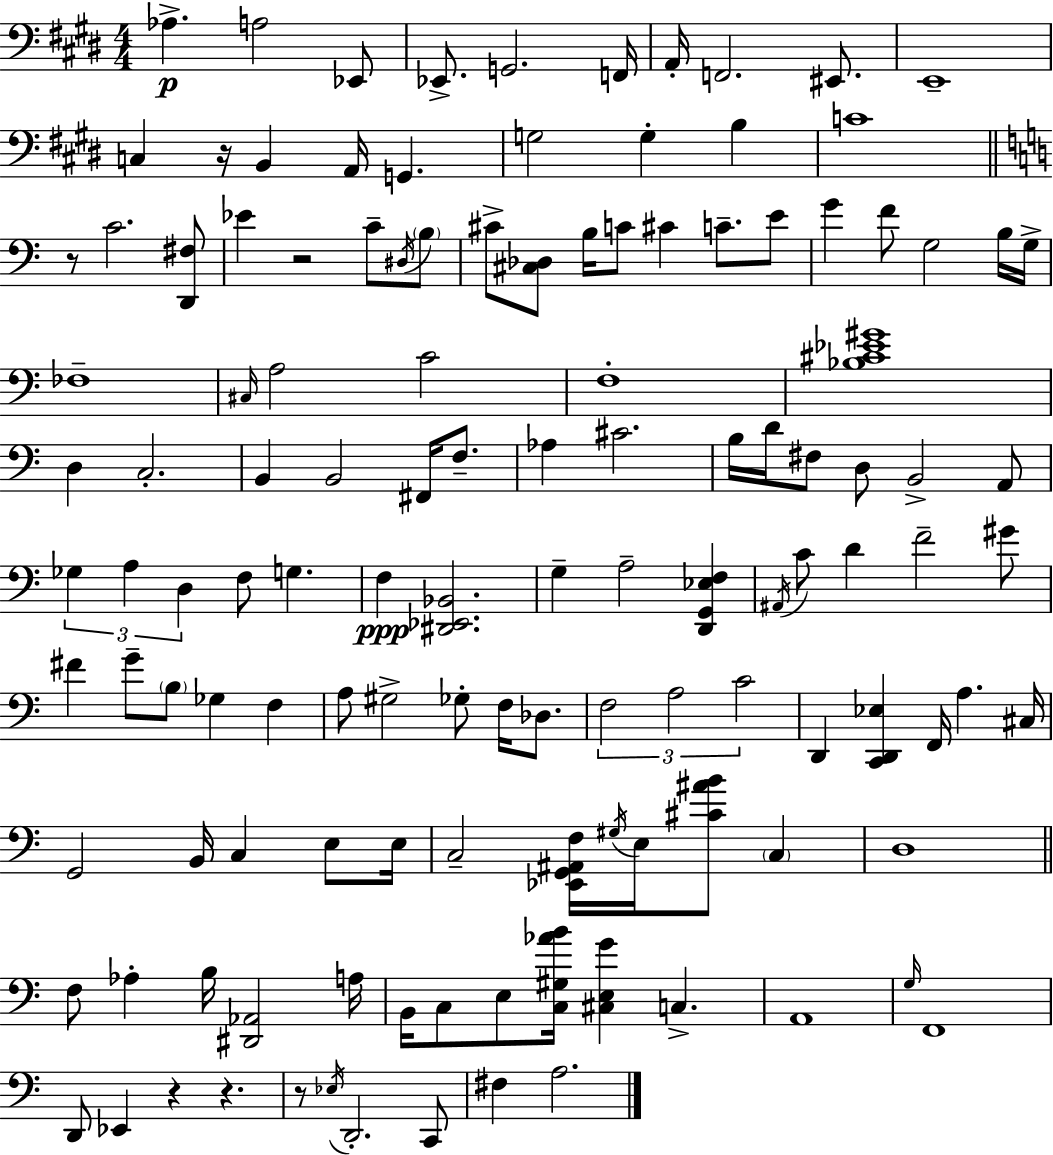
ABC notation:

X:1
T:
M:4/4
L:1/8
K:E clef=bass
!p!!accent!_A,3 =A,4 _E,, | !accent!_E,,3/2 =G,,6 =F,,/2 | .A,,/2 =F,,6 ^E,,3/2 | !tenuto!E,,8 |
=C,2 z/2 B,,2 A,,/2 =G,,3 | =G,4 .=G,2 B,2 | =C8 ||
K:Am clef=bass
z C6 [D,,^F,] | _E2 z4 !tenuto!C {/^D,/2} B, | !accent!^C [^C,_D,] B,/2 =C ^C2 !tenuto!=C3/2 E | G2 F G,4 B,/2 !accent!G,/2 |
!tenuto!_F,8 | {^C,/2} A,4 =C4 | .F,8 | [_B,^C_E^G]8 |
D,2 .C,6 | B,,2 B,,4 ^F,,/2 !tenuto!=F,3/2 | _A,2 ^C6 | B,/2 D/2 ^F, D, !accent!B,,4 A,, |
(3_G,2 A,2 D,2 F, =G,3 | !ppp!F,2 [^D,,_E,,_B,,]6 | !tenuto!G,2 !tenuto!A,4 [D,,G,,_E,F,]2 | {/^A,,/2} C D2 !tenuto!F4 ^G |
^F2 !tenuto!G B, _G,2 =F,2 | A, !accent!^G,4 ._G, F,/2 _D,3/2 | (3F,4 A,4 C4 | D,,2 [C,,D,,_E,]2 F,,/2 A,3 ^C,/2 |
G,,4 B,,/2 C,2 E, E,/2 | !tenuto!C,4 [_E,,G,,^A,,F,]/2 {/^G,/2} =E,/2 [^C^AB] =C,2 | D,8 ||
K:C clef=bass
F, ._A,2 B,/2 [^D,,_A,,]4 =A,/2 | B,,/2 C, E, [C,^G,_AB]/2 [^C,E,=G]2 !accent!=C,3 | A,,8 | {G,/2} F,,8 |
D,, _E,,2 z2 z3 | z {/_E,/2} .D,,6 C,, | ^F,2 A,6 |]